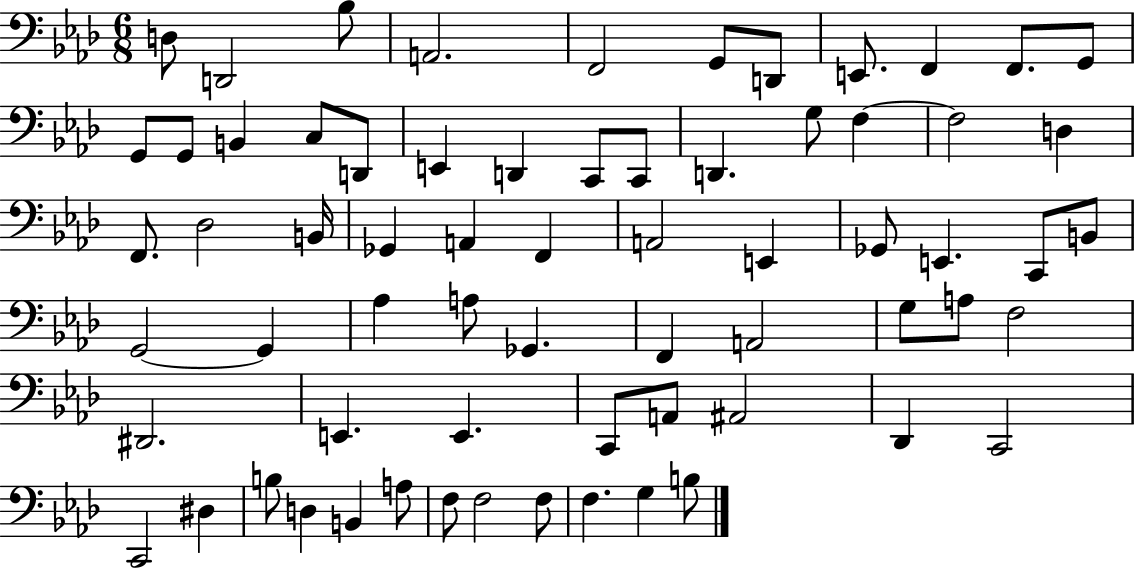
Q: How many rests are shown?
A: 0